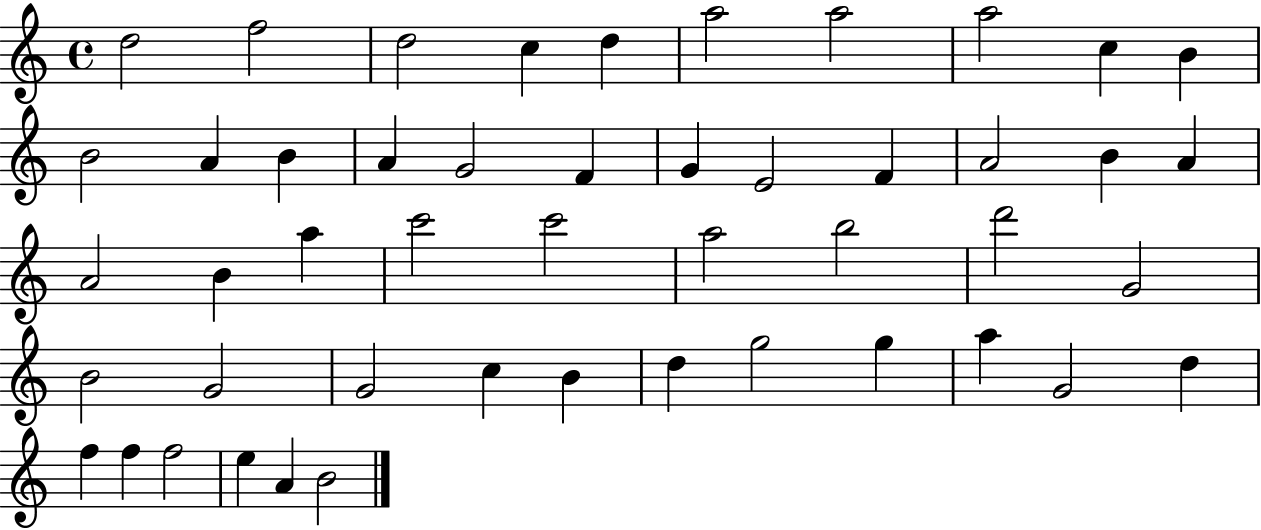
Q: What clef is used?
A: treble